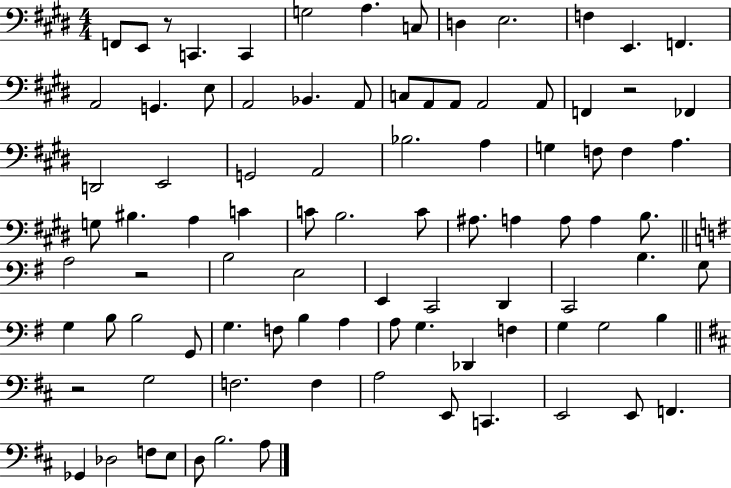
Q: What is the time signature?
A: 4/4